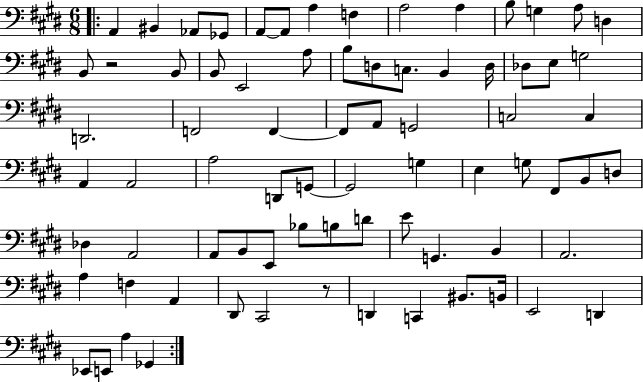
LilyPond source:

{
  \clef bass
  \numericTimeSignature
  \time 6/8
  \key e \major
  \repeat volta 2 { \bar ".|:" a,4 bis,4 aes,8 ges,8 | a,8~ a,8 a4 f4 | a2 a4 | b8 g4 a8 d4 | \break b,8 r2 b,8 | b,8 e,2 a8 | b8 d8 c8. b,4 d16 | des8 e8 g2 | \break d,2. | f,2 f,4~ | f,8 a,8 g,2 | c2 c4 | \break a,4 a,2 | a2 d,8 g,8~ | g,2 g4 | e4 g8 fis,8 b,8 d8 | \break des4 a,2 | a,8 b,8 e,8 bes8 b8 d'8 | e'8 g,4. b,4 | a,2. | \break a4 f4 a,4 | dis,8 cis,2 r8 | d,4 c,4 bis,8. b,16 | e,2 d,4 | \break ees,8 e,8 a4 ges,4 | }
}